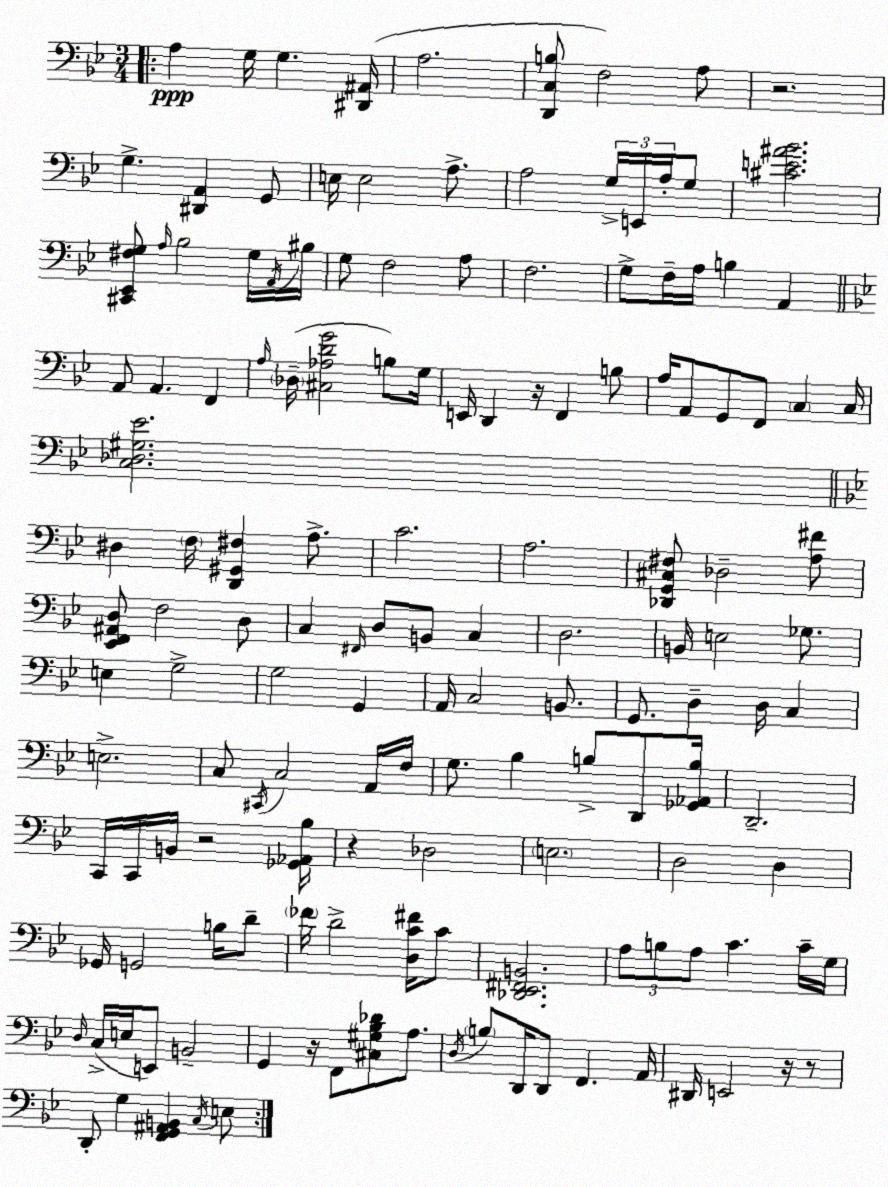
X:1
T:
M:3/4
L:1/8
K:Bb clef=bass
|: !ppp!A,2 G,/2 G,3 ([^D,,^A,,]/2 | A,6 | [D,,C,=B,] F,4) A, | z6 |
!accent!G,3 [^D,,A,,]2 G,, | =E,/2 =E,4 !accent!A,3/2 | A,4 (3!accent!G,/2 =E,,/2 .A,/2 G, | [^C=E^AB]6 |
[^C,,E,,^F,G,] {A,/2} B,4 G,/2 {/A,,/2} ^B,/2 | G, F,4 A, | F,6 | !accent!G, !tenuto!F,/2 A,/2 =B,2 A,,2 ||
K:Bb clef=bass
A,, A,,3 F,,2 | {A,/2} (!tenuto!_D,/2 [^C,_A,=DG]4 =B,) G,/2 | =E,,/2 D,,2 z/2 F,,2 =B, | A,/2 A,, G,, F,, C,2 C,/2 |
[C,_D,^G,E]6 ||
K:Gm clef=bass
^D,2 F,/2 [=D,,^G,,^F,]2 !accent!A,3/2 | C6 | A,6 | [_D,,G,,^C,^F,] !tenuto!_D,4 [A,^F] |
[E,,F,,^A,,D,] F,4 D, | C,2 {^F,,/2} D, =B,, C,2 | D,6 | =B,,/2 =E,4 _G,3/2 |
=E,2 !accent!G,4 | G,4 G,,2 | A,,/2 C,4 =B,,3/2 | G,,3/2 !tenuto!D,2 D,/2 C,2 |
!accent!=E,6 | C, {/^C,,/2} =C,4 A,,/2 F,/2 | G,3/2 B,2 !accent!=B, D,, [_G,,_A,,=B,]/2 | !tenuto!D,,6 |
C,,/2 C,,/2 =B,,/2 z4 [_G,,_A,,_B,]/2 | z2 _D,4 | =E,6 | D,4 D,2 |
_G,,/2 =G,,4 =B,/2 !tenuto!D | _F/2 !accent!D4 [D,C^F]/2 C | [_D,,E,,^F,,=B,,]6 | (3A, =B, A, C3 !tenuto!C/2 G,/2 |
{D,/2} (!accent!C,/2 =E,/2 =E,,) !tenuto!=B,,4 | G,,2 z/2 F,, [^C,^G,B,_D] A,3/2 | {/D,/2} =B, D,,/2 D,, F,,3 A,,/2 | ^D,,/2 =E,,4 z/2 z |
.D,, G,2 [F,,G,,^A,,=B,,]2 {/C,/2} =E, :|